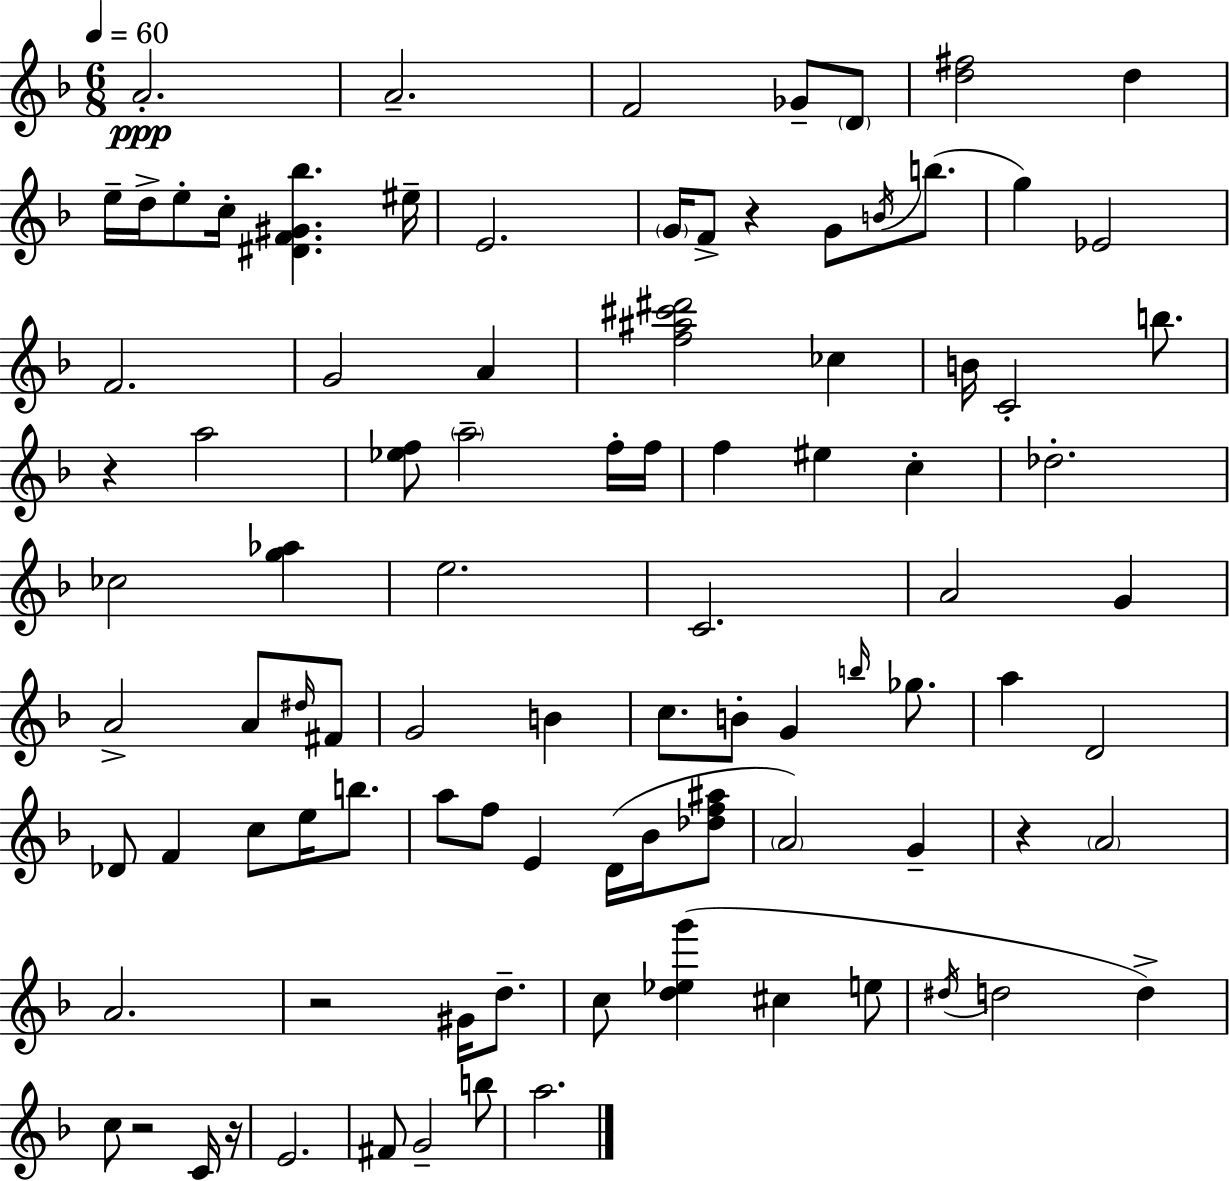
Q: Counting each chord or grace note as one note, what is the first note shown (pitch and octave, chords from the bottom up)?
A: A4